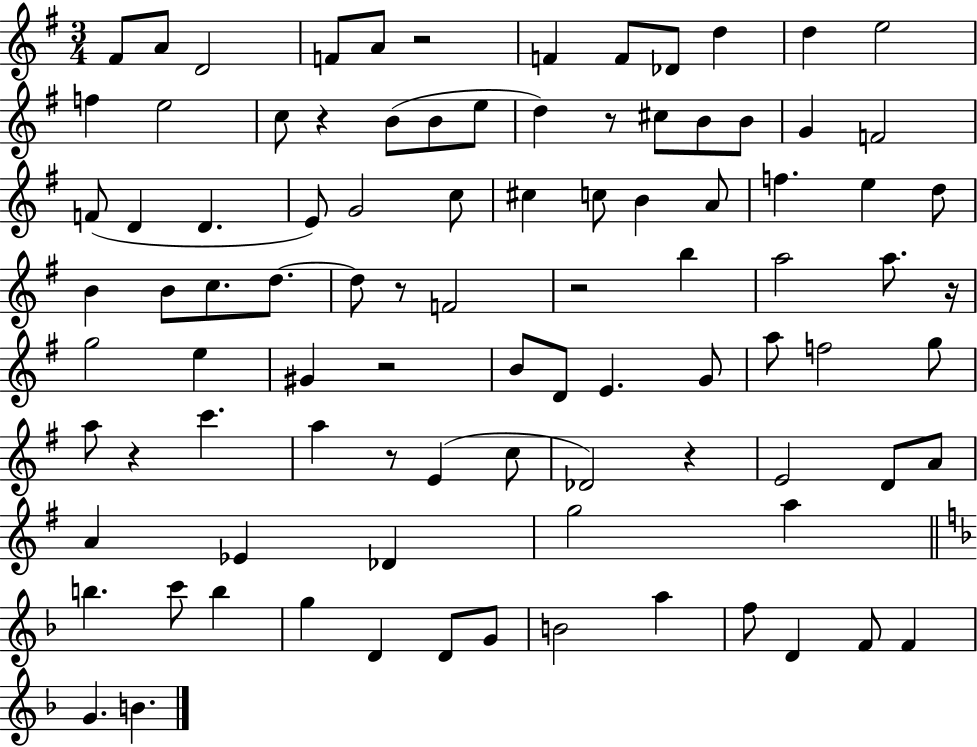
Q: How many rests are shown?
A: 10